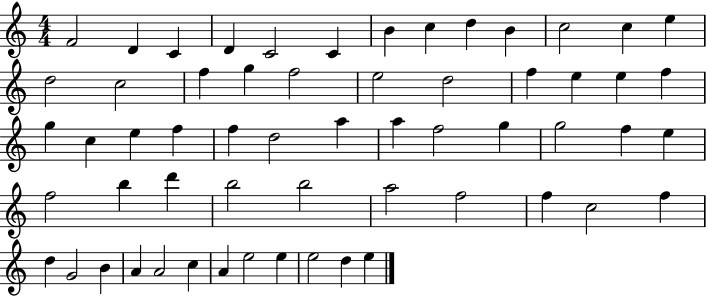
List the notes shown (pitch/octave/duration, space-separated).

F4/h D4/q C4/q D4/q C4/h C4/q B4/q C5/q D5/q B4/q C5/h C5/q E5/q D5/h C5/h F5/q G5/q F5/h E5/h D5/h F5/q E5/q E5/q F5/q G5/q C5/q E5/q F5/q F5/q D5/h A5/q A5/q F5/h G5/q G5/h F5/q E5/q F5/h B5/q D6/q B5/h B5/h A5/h F5/h F5/q C5/h F5/q D5/q G4/h B4/q A4/q A4/h C5/q A4/q E5/h E5/q E5/h D5/q E5/q